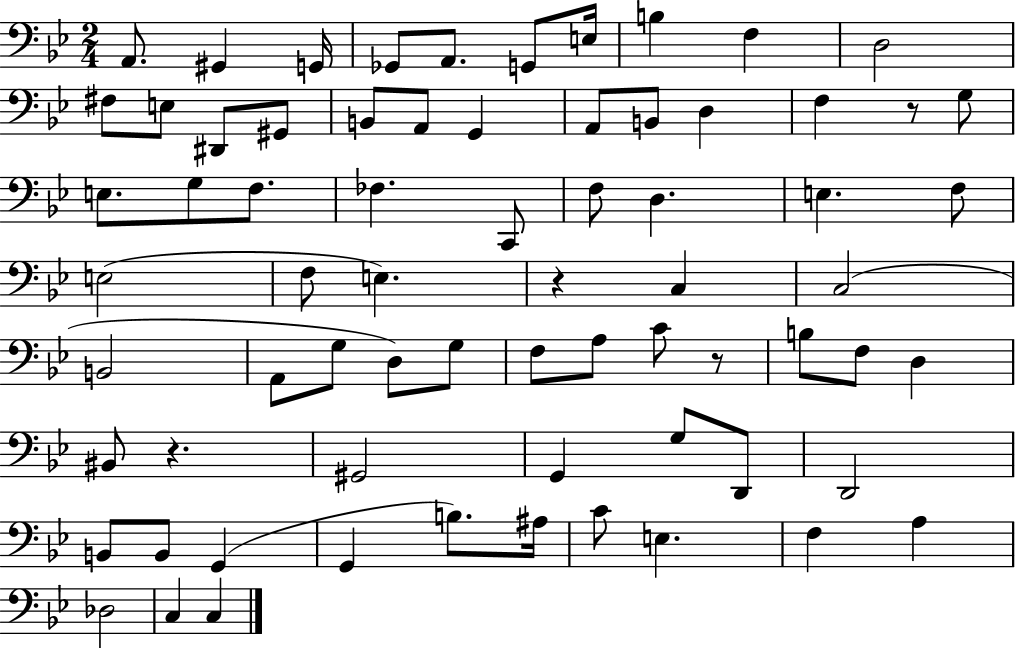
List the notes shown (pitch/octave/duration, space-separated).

A2/e. G#2/q G2/s Gb2/e A2/e. G2/e E3/s B3/q F3/q D3/h F#3/e E3/e D#2/e G#2/e B2/e A2/e G2/q A2/e B2/e D3/q F3/q R/e G3/e E3/e. G3/e F3/e. Fb3/q. C2/e F3/e D3/q. E3/q. F3/e E3/h F3/e E3/q. R/q C3/q C3/h B2/h A2/e G3/e D3/e G3/e F3/e A3/e C4/e R/e B3/e F3/e D3/q B#2/e R/q. G#2/h G2/q G3/e D2/e D2/h B2/e B2/e G2/q G2/q B3/e. A#3/s C4/e E3/q. F3/q A3/q Db3/h C3/q C3/q